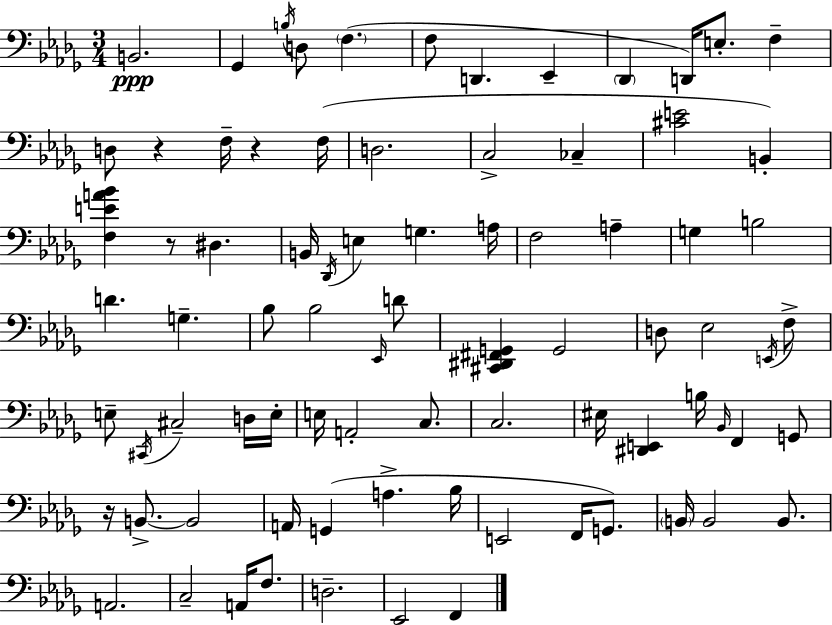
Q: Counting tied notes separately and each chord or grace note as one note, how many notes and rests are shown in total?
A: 81